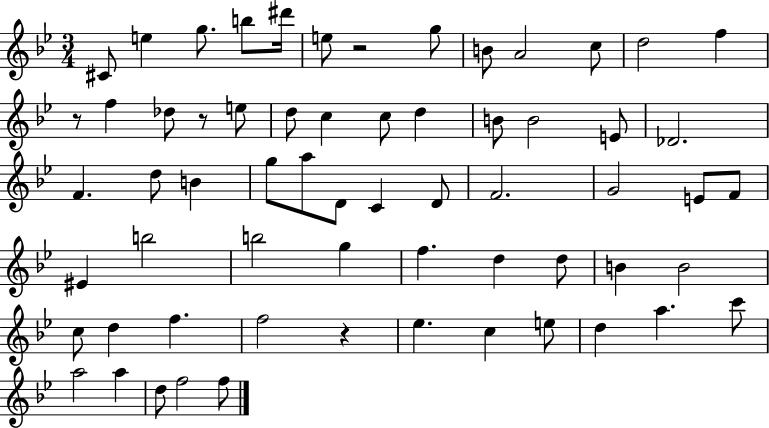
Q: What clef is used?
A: treble